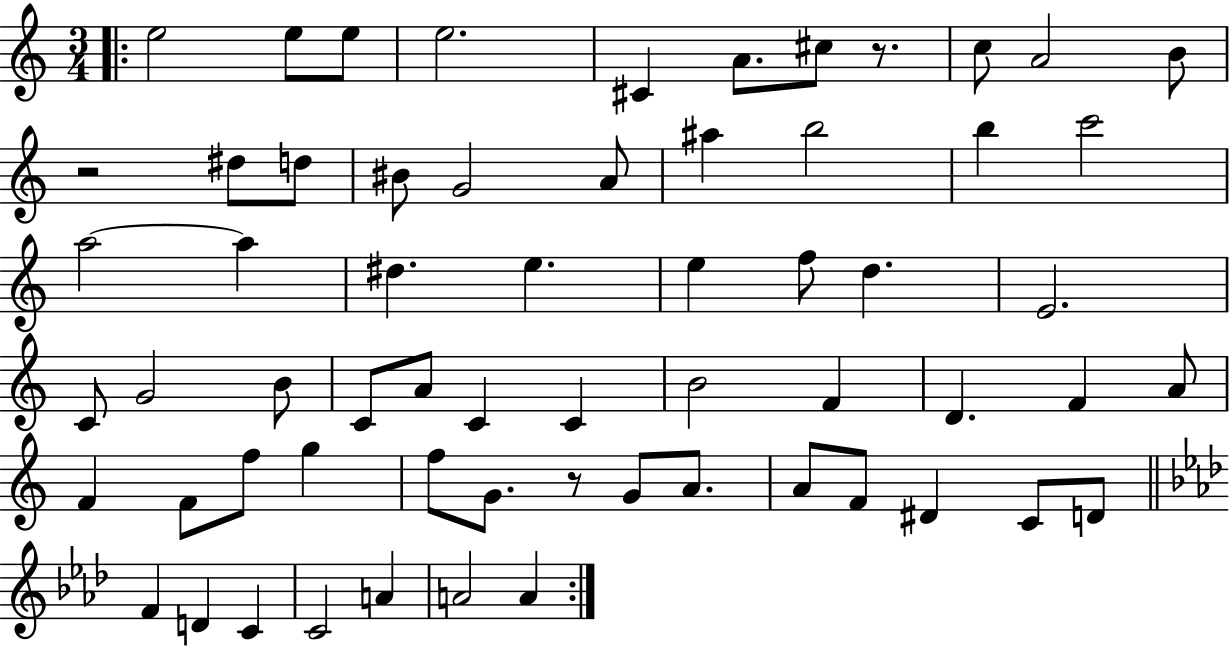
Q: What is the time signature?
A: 3/4